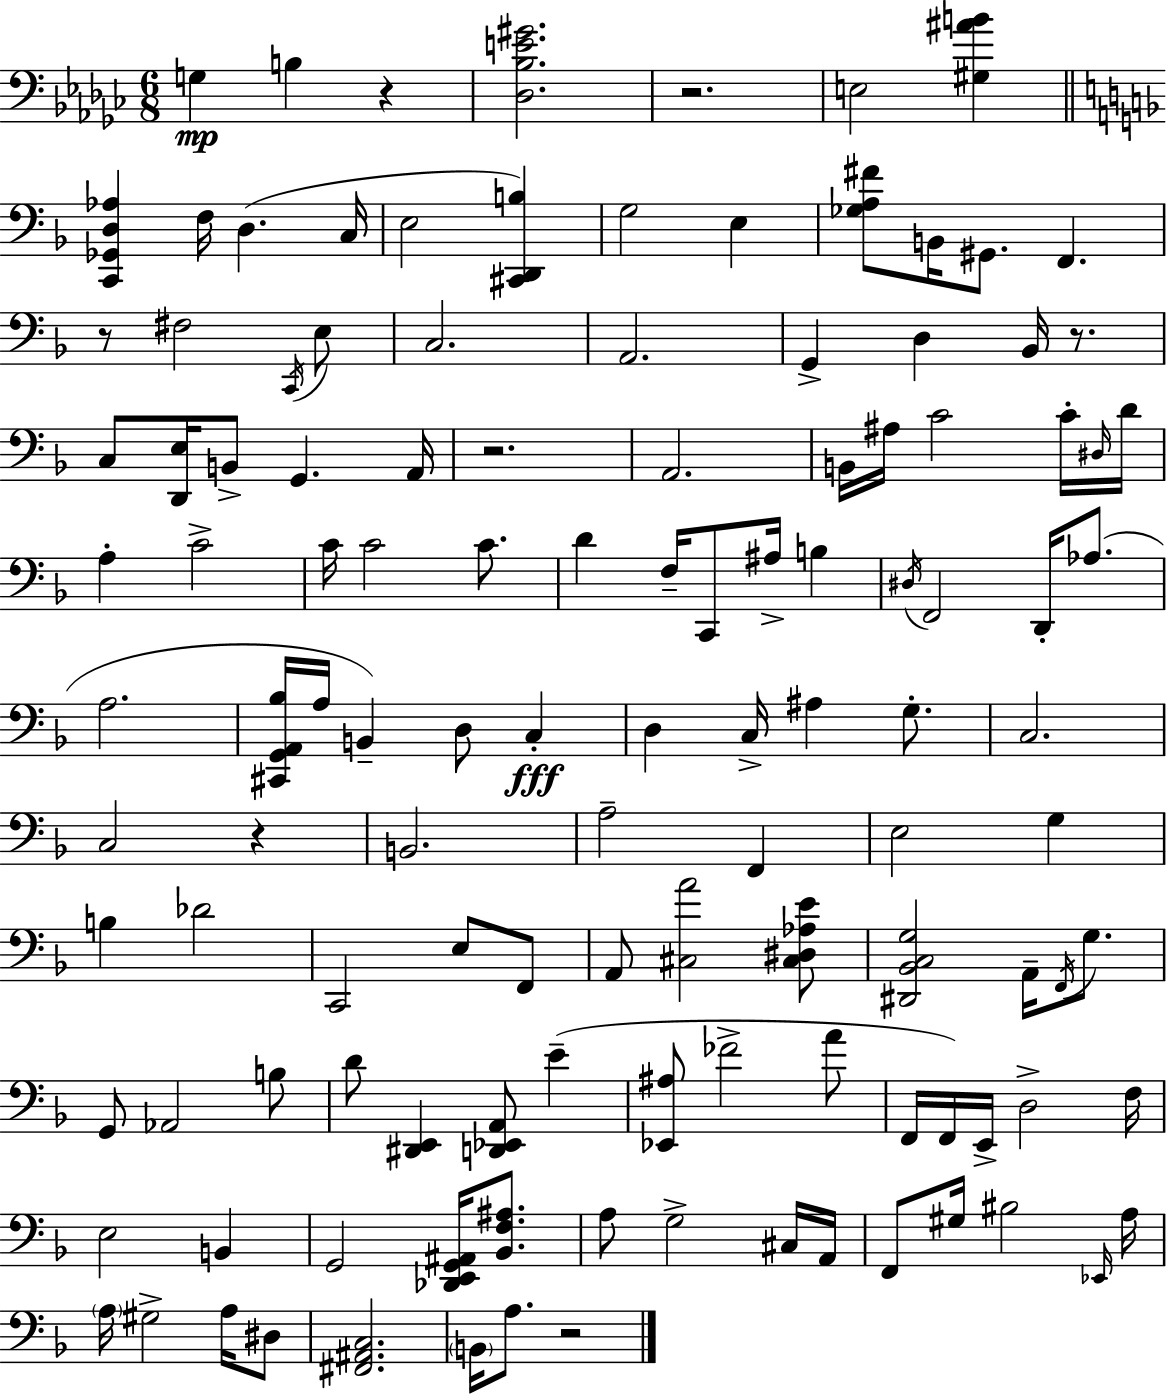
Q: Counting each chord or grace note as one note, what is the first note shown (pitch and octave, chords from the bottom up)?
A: G3